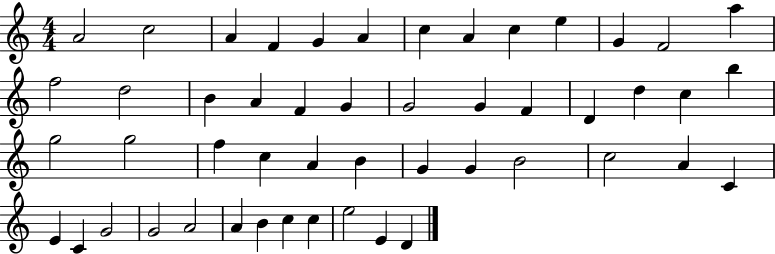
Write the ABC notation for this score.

X:1
T:
M:4/4
L:1/8
K:C
A4 c4 | A2 F2 G2 A2 | c2 A2 c2 e2 | G2 F4 a2 |
f4 d4 | B2 A2 F2 G2 | G4 G2 F2 | D2 d2 c2 b2 |
g4 g4 | f2 c2 A2 B2 | G2 G2 B4 | c4 A2 C2 |
E2 C2 G4 | G4 A4 | A2 B2 c2 c2 | e4 E2 D2 |]